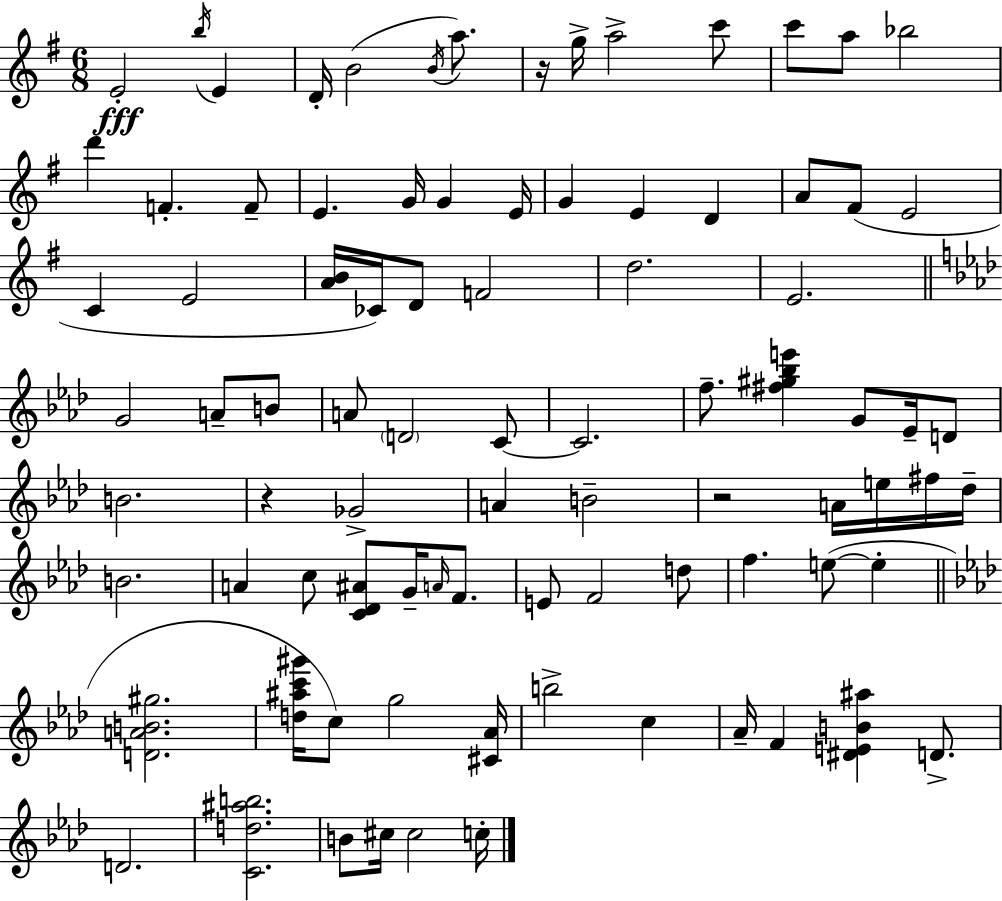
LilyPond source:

{
  \clef treble
  \numericTimeSignature
  \time 6/8
  \key e \minor
  e'2-.\fff \acciaccatura { b''16 } e'4 | d'16-. b'2( \acciaccatura { b'16 } a''8.) | r16 g''16-> a''2-> c'''8 | c'''8 a''8 bes''2 | \break d'''4 f'4.-. f'8-- | e'4. g'16 g'4 e'16 | g'4 e'4 d'4 | a'8 fis'8( e'2 | \break c'4 e'2 | <a' b'>16 ces'16) d'8 f'2 | d''2. | e'2. | \break \bar "||" \break \key f \minor g'2 a'8-- b'8 | a'8 \parenthesize d'2 c'8~ | c'2. | f''8.-- <fis'' gis'' bes'' e'''>4 g'8 ees'16-- d'8 | \break b'2. | r4 ges'2-> | a'4 b'2-- | r2 a'16 e''16 fis''16 des''16-- | \break b'2. | a'4 c''8 <c' des' ais'>8 g'16-- \grace { a'16 } f'8. | e'8 f'2 d''8 | f''4. e''8~( e''4-. | \break \bar "||" \break \key aes \major <d' a' b' gis''>2. | <d'' ais'' c''' gis'''>16 c''8) g''2 <cis' aes'>16 | b''2-> c''4 | aes'16-- f'4 <dis' e' b' ais''>4 d'8.-> | \break d'2. | <c' d'' ais'' b''>2. | b'8 cis''16 cis''2 c''16-. | \bar "|."
}